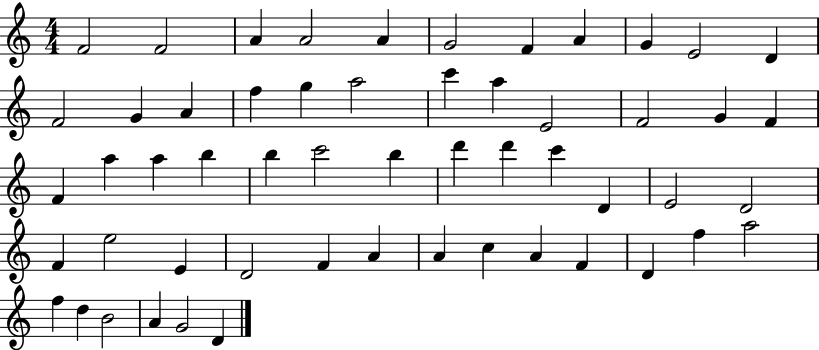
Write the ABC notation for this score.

X:1
T:
M:4/4
L:1/8
K:C
F4 F4 | A2 A4 A2 | G4 F2 A2 | G2 E4 D2 |
F4 G2 A2 | f2 g2 a4 | c'2 a2 E4 | F4 G2 F2 |
F2 a2 a2 b2 | b2 c'4 b2 | d'2 d'2 c'2 D2 | E4 D4 |
F2 e4 E2 | D4 F2 A2 | A2 c2 A2 F2 | D2 f2 a4 |
f2 d2 B4 | A2 G4 D2 |]